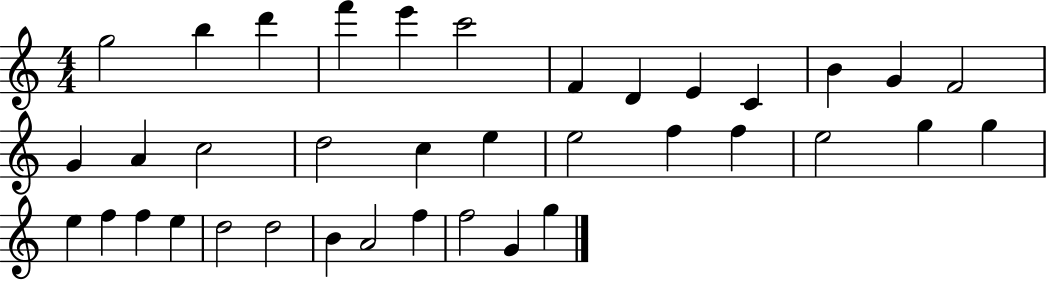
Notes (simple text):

G5/h B5/q D6/q F6/q E6/q C6/h F4/q D4/q E4/q C4/q B4/q G4/q F4/h G4/q A4/q C5/h D5/h C5/q E5/q E5/h F5/q F5/q E5/h G5/q G5/q E5/q F5/q F5/q E5/q D5/h D5/h B4/q A4/h F5/q F5/h G4/q G5/q